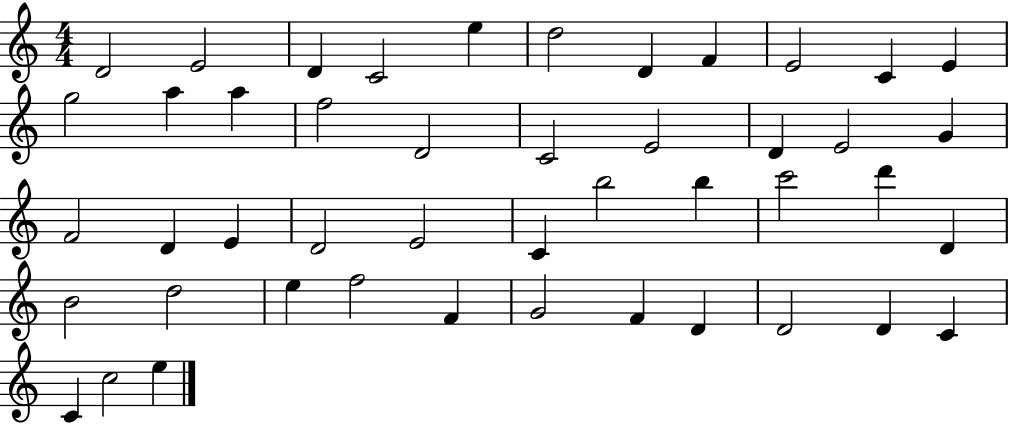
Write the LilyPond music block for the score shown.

{
  \clef treble
  \numericTimeSignature
  \time 4/4
  \key c \major
  d'2 e'2 | d'4 c'2 e''4 | d''2 d'4 f'4 | e'2 c'4 e'4 | \break g''2 a''4 a''4 | f''2 d'2 | c'2 e'2 | d'4 e'2 g'4 | \break f'2 d'4 e'4 | d'2 e'2 | c'4 b''2 b''4 | c'''2 d'''4 d'4 | \break b'2 d''2 | e''4 f''2 f'4 | g'2 f'4 d'4 | d'2 d'4 c'4 | \break c'4 c''2 e''4 | \bar "|."
}